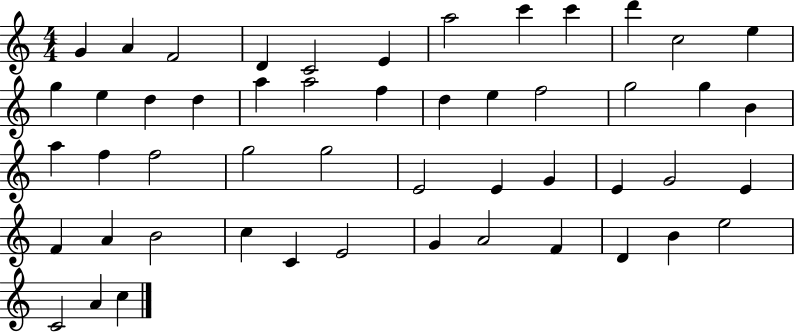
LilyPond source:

{
  \clef treble
  \numericTimeSignature
  \time 4/4
  \key c \major
  g'4 a'4 f'2 | d'4 c'2 e'4 | a''2 c'''4 c'''4 | d'''4 c''2 e''4 | \break g''4 e''4 d''4 d''4 | a''4 a''2 f''4 | d''4 e''4 f''2 | g''2 g''4 b'4 | \break a''4 f''4 f''2 | g''2 g''2 | e'2 e'4 g'4 | e'4 g'2 e'4 | \break f'4 a'4 b'2 | c''4 c'4 e'2 | g'4 a'2 f'4 | d'4 b'4 e''2 | \break c'2 a'4 c''4 | \bar "|."
}